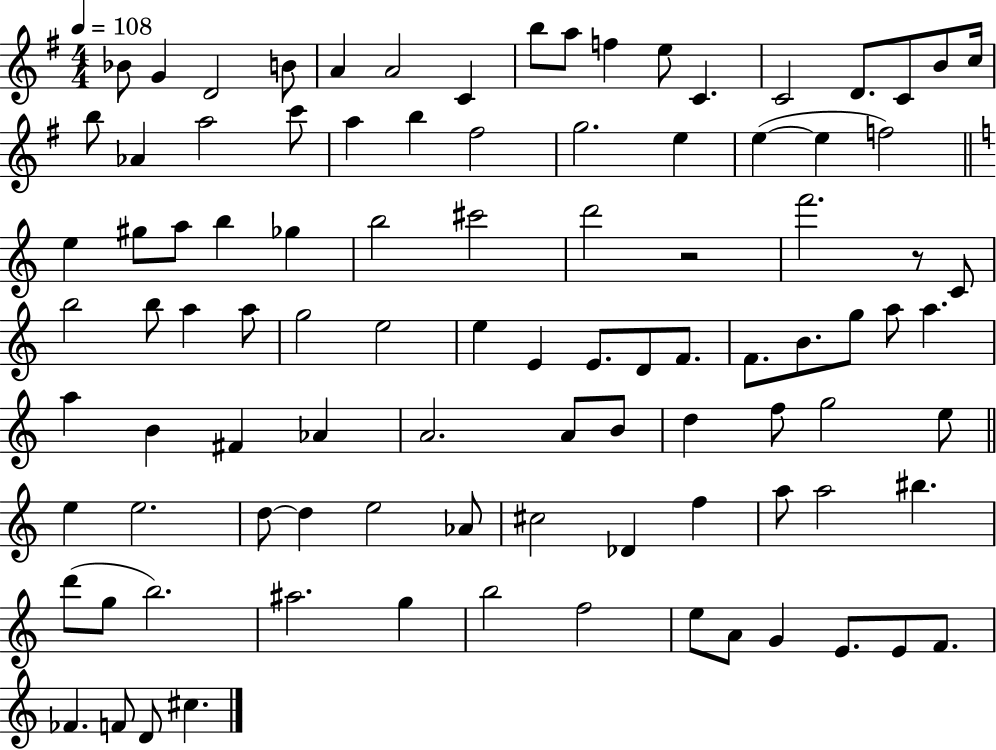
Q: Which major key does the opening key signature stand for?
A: G major